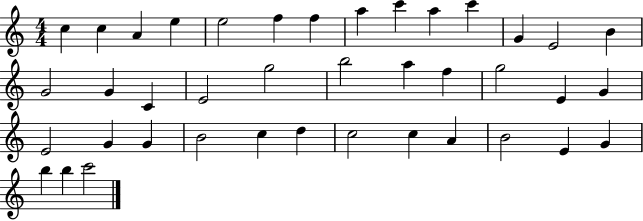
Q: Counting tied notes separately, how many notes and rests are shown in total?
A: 40